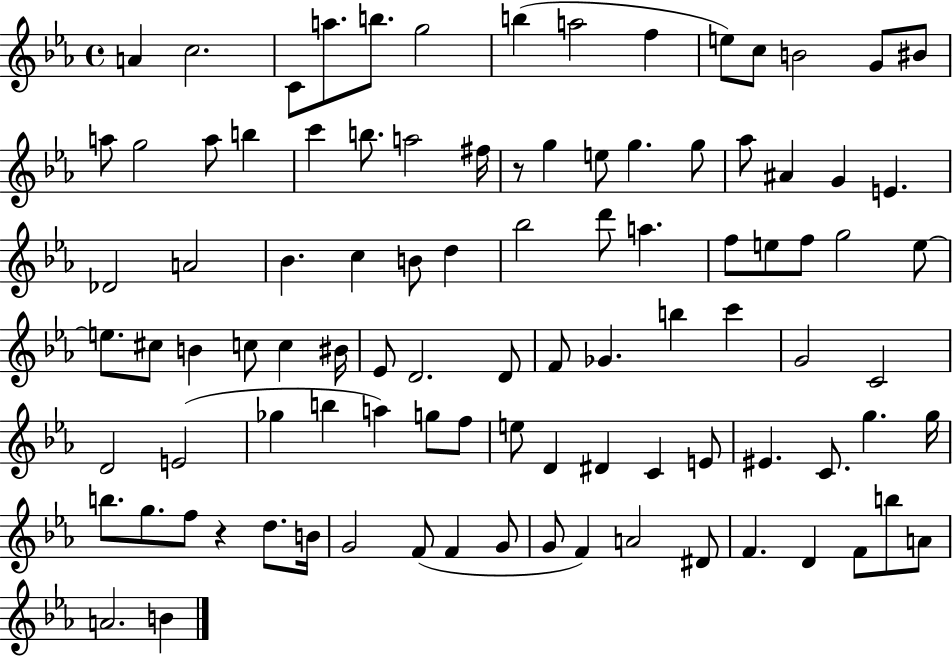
{
  \clef treble
  \time 4/4
  \defaultTimeSignature
  \key ees \major
  a'4 c''2. | c'8 a''8. b''8. g''2 | b''4( a''2 f''4 | e''8) c''8 b'2 g'8 bis'8 | \break a''8 g''2 a''8 b''4 | c'''4 b''8. a''2 fis''16 | r8 g''4 e''8 g''4. g''8 | aes''8 ais'4 g'4 e'4. | \break des'2 a'2 | bes'4. c''4 b'8 d''4 | bes''2 d'''8 a''4. | f''8 e''8 f''8 g''2 e''8~ | \break e''8. cis''8 b'4 c''8 c''4 bis'16 | ees'8 d'2. d'8 | f'8 ges'4. b''4 c'''4 | g'2 c'2 | \break d'2 e'2( | ges''4 b''4 a''4) g''8 f''8 | e''8 d'4 dis'4 c'4 e'8 | eis'4. c'8. g''4. g''16 | \break b''8. g''8. f''8 r4 d''8. b'16 | g'2 f'8( f'4 g'8 | g'8 f'4) a'2 dis'8 | f'4. d'4 f'8 b''8 a'8 | \break a'2. b'4 | \bar "|."
}